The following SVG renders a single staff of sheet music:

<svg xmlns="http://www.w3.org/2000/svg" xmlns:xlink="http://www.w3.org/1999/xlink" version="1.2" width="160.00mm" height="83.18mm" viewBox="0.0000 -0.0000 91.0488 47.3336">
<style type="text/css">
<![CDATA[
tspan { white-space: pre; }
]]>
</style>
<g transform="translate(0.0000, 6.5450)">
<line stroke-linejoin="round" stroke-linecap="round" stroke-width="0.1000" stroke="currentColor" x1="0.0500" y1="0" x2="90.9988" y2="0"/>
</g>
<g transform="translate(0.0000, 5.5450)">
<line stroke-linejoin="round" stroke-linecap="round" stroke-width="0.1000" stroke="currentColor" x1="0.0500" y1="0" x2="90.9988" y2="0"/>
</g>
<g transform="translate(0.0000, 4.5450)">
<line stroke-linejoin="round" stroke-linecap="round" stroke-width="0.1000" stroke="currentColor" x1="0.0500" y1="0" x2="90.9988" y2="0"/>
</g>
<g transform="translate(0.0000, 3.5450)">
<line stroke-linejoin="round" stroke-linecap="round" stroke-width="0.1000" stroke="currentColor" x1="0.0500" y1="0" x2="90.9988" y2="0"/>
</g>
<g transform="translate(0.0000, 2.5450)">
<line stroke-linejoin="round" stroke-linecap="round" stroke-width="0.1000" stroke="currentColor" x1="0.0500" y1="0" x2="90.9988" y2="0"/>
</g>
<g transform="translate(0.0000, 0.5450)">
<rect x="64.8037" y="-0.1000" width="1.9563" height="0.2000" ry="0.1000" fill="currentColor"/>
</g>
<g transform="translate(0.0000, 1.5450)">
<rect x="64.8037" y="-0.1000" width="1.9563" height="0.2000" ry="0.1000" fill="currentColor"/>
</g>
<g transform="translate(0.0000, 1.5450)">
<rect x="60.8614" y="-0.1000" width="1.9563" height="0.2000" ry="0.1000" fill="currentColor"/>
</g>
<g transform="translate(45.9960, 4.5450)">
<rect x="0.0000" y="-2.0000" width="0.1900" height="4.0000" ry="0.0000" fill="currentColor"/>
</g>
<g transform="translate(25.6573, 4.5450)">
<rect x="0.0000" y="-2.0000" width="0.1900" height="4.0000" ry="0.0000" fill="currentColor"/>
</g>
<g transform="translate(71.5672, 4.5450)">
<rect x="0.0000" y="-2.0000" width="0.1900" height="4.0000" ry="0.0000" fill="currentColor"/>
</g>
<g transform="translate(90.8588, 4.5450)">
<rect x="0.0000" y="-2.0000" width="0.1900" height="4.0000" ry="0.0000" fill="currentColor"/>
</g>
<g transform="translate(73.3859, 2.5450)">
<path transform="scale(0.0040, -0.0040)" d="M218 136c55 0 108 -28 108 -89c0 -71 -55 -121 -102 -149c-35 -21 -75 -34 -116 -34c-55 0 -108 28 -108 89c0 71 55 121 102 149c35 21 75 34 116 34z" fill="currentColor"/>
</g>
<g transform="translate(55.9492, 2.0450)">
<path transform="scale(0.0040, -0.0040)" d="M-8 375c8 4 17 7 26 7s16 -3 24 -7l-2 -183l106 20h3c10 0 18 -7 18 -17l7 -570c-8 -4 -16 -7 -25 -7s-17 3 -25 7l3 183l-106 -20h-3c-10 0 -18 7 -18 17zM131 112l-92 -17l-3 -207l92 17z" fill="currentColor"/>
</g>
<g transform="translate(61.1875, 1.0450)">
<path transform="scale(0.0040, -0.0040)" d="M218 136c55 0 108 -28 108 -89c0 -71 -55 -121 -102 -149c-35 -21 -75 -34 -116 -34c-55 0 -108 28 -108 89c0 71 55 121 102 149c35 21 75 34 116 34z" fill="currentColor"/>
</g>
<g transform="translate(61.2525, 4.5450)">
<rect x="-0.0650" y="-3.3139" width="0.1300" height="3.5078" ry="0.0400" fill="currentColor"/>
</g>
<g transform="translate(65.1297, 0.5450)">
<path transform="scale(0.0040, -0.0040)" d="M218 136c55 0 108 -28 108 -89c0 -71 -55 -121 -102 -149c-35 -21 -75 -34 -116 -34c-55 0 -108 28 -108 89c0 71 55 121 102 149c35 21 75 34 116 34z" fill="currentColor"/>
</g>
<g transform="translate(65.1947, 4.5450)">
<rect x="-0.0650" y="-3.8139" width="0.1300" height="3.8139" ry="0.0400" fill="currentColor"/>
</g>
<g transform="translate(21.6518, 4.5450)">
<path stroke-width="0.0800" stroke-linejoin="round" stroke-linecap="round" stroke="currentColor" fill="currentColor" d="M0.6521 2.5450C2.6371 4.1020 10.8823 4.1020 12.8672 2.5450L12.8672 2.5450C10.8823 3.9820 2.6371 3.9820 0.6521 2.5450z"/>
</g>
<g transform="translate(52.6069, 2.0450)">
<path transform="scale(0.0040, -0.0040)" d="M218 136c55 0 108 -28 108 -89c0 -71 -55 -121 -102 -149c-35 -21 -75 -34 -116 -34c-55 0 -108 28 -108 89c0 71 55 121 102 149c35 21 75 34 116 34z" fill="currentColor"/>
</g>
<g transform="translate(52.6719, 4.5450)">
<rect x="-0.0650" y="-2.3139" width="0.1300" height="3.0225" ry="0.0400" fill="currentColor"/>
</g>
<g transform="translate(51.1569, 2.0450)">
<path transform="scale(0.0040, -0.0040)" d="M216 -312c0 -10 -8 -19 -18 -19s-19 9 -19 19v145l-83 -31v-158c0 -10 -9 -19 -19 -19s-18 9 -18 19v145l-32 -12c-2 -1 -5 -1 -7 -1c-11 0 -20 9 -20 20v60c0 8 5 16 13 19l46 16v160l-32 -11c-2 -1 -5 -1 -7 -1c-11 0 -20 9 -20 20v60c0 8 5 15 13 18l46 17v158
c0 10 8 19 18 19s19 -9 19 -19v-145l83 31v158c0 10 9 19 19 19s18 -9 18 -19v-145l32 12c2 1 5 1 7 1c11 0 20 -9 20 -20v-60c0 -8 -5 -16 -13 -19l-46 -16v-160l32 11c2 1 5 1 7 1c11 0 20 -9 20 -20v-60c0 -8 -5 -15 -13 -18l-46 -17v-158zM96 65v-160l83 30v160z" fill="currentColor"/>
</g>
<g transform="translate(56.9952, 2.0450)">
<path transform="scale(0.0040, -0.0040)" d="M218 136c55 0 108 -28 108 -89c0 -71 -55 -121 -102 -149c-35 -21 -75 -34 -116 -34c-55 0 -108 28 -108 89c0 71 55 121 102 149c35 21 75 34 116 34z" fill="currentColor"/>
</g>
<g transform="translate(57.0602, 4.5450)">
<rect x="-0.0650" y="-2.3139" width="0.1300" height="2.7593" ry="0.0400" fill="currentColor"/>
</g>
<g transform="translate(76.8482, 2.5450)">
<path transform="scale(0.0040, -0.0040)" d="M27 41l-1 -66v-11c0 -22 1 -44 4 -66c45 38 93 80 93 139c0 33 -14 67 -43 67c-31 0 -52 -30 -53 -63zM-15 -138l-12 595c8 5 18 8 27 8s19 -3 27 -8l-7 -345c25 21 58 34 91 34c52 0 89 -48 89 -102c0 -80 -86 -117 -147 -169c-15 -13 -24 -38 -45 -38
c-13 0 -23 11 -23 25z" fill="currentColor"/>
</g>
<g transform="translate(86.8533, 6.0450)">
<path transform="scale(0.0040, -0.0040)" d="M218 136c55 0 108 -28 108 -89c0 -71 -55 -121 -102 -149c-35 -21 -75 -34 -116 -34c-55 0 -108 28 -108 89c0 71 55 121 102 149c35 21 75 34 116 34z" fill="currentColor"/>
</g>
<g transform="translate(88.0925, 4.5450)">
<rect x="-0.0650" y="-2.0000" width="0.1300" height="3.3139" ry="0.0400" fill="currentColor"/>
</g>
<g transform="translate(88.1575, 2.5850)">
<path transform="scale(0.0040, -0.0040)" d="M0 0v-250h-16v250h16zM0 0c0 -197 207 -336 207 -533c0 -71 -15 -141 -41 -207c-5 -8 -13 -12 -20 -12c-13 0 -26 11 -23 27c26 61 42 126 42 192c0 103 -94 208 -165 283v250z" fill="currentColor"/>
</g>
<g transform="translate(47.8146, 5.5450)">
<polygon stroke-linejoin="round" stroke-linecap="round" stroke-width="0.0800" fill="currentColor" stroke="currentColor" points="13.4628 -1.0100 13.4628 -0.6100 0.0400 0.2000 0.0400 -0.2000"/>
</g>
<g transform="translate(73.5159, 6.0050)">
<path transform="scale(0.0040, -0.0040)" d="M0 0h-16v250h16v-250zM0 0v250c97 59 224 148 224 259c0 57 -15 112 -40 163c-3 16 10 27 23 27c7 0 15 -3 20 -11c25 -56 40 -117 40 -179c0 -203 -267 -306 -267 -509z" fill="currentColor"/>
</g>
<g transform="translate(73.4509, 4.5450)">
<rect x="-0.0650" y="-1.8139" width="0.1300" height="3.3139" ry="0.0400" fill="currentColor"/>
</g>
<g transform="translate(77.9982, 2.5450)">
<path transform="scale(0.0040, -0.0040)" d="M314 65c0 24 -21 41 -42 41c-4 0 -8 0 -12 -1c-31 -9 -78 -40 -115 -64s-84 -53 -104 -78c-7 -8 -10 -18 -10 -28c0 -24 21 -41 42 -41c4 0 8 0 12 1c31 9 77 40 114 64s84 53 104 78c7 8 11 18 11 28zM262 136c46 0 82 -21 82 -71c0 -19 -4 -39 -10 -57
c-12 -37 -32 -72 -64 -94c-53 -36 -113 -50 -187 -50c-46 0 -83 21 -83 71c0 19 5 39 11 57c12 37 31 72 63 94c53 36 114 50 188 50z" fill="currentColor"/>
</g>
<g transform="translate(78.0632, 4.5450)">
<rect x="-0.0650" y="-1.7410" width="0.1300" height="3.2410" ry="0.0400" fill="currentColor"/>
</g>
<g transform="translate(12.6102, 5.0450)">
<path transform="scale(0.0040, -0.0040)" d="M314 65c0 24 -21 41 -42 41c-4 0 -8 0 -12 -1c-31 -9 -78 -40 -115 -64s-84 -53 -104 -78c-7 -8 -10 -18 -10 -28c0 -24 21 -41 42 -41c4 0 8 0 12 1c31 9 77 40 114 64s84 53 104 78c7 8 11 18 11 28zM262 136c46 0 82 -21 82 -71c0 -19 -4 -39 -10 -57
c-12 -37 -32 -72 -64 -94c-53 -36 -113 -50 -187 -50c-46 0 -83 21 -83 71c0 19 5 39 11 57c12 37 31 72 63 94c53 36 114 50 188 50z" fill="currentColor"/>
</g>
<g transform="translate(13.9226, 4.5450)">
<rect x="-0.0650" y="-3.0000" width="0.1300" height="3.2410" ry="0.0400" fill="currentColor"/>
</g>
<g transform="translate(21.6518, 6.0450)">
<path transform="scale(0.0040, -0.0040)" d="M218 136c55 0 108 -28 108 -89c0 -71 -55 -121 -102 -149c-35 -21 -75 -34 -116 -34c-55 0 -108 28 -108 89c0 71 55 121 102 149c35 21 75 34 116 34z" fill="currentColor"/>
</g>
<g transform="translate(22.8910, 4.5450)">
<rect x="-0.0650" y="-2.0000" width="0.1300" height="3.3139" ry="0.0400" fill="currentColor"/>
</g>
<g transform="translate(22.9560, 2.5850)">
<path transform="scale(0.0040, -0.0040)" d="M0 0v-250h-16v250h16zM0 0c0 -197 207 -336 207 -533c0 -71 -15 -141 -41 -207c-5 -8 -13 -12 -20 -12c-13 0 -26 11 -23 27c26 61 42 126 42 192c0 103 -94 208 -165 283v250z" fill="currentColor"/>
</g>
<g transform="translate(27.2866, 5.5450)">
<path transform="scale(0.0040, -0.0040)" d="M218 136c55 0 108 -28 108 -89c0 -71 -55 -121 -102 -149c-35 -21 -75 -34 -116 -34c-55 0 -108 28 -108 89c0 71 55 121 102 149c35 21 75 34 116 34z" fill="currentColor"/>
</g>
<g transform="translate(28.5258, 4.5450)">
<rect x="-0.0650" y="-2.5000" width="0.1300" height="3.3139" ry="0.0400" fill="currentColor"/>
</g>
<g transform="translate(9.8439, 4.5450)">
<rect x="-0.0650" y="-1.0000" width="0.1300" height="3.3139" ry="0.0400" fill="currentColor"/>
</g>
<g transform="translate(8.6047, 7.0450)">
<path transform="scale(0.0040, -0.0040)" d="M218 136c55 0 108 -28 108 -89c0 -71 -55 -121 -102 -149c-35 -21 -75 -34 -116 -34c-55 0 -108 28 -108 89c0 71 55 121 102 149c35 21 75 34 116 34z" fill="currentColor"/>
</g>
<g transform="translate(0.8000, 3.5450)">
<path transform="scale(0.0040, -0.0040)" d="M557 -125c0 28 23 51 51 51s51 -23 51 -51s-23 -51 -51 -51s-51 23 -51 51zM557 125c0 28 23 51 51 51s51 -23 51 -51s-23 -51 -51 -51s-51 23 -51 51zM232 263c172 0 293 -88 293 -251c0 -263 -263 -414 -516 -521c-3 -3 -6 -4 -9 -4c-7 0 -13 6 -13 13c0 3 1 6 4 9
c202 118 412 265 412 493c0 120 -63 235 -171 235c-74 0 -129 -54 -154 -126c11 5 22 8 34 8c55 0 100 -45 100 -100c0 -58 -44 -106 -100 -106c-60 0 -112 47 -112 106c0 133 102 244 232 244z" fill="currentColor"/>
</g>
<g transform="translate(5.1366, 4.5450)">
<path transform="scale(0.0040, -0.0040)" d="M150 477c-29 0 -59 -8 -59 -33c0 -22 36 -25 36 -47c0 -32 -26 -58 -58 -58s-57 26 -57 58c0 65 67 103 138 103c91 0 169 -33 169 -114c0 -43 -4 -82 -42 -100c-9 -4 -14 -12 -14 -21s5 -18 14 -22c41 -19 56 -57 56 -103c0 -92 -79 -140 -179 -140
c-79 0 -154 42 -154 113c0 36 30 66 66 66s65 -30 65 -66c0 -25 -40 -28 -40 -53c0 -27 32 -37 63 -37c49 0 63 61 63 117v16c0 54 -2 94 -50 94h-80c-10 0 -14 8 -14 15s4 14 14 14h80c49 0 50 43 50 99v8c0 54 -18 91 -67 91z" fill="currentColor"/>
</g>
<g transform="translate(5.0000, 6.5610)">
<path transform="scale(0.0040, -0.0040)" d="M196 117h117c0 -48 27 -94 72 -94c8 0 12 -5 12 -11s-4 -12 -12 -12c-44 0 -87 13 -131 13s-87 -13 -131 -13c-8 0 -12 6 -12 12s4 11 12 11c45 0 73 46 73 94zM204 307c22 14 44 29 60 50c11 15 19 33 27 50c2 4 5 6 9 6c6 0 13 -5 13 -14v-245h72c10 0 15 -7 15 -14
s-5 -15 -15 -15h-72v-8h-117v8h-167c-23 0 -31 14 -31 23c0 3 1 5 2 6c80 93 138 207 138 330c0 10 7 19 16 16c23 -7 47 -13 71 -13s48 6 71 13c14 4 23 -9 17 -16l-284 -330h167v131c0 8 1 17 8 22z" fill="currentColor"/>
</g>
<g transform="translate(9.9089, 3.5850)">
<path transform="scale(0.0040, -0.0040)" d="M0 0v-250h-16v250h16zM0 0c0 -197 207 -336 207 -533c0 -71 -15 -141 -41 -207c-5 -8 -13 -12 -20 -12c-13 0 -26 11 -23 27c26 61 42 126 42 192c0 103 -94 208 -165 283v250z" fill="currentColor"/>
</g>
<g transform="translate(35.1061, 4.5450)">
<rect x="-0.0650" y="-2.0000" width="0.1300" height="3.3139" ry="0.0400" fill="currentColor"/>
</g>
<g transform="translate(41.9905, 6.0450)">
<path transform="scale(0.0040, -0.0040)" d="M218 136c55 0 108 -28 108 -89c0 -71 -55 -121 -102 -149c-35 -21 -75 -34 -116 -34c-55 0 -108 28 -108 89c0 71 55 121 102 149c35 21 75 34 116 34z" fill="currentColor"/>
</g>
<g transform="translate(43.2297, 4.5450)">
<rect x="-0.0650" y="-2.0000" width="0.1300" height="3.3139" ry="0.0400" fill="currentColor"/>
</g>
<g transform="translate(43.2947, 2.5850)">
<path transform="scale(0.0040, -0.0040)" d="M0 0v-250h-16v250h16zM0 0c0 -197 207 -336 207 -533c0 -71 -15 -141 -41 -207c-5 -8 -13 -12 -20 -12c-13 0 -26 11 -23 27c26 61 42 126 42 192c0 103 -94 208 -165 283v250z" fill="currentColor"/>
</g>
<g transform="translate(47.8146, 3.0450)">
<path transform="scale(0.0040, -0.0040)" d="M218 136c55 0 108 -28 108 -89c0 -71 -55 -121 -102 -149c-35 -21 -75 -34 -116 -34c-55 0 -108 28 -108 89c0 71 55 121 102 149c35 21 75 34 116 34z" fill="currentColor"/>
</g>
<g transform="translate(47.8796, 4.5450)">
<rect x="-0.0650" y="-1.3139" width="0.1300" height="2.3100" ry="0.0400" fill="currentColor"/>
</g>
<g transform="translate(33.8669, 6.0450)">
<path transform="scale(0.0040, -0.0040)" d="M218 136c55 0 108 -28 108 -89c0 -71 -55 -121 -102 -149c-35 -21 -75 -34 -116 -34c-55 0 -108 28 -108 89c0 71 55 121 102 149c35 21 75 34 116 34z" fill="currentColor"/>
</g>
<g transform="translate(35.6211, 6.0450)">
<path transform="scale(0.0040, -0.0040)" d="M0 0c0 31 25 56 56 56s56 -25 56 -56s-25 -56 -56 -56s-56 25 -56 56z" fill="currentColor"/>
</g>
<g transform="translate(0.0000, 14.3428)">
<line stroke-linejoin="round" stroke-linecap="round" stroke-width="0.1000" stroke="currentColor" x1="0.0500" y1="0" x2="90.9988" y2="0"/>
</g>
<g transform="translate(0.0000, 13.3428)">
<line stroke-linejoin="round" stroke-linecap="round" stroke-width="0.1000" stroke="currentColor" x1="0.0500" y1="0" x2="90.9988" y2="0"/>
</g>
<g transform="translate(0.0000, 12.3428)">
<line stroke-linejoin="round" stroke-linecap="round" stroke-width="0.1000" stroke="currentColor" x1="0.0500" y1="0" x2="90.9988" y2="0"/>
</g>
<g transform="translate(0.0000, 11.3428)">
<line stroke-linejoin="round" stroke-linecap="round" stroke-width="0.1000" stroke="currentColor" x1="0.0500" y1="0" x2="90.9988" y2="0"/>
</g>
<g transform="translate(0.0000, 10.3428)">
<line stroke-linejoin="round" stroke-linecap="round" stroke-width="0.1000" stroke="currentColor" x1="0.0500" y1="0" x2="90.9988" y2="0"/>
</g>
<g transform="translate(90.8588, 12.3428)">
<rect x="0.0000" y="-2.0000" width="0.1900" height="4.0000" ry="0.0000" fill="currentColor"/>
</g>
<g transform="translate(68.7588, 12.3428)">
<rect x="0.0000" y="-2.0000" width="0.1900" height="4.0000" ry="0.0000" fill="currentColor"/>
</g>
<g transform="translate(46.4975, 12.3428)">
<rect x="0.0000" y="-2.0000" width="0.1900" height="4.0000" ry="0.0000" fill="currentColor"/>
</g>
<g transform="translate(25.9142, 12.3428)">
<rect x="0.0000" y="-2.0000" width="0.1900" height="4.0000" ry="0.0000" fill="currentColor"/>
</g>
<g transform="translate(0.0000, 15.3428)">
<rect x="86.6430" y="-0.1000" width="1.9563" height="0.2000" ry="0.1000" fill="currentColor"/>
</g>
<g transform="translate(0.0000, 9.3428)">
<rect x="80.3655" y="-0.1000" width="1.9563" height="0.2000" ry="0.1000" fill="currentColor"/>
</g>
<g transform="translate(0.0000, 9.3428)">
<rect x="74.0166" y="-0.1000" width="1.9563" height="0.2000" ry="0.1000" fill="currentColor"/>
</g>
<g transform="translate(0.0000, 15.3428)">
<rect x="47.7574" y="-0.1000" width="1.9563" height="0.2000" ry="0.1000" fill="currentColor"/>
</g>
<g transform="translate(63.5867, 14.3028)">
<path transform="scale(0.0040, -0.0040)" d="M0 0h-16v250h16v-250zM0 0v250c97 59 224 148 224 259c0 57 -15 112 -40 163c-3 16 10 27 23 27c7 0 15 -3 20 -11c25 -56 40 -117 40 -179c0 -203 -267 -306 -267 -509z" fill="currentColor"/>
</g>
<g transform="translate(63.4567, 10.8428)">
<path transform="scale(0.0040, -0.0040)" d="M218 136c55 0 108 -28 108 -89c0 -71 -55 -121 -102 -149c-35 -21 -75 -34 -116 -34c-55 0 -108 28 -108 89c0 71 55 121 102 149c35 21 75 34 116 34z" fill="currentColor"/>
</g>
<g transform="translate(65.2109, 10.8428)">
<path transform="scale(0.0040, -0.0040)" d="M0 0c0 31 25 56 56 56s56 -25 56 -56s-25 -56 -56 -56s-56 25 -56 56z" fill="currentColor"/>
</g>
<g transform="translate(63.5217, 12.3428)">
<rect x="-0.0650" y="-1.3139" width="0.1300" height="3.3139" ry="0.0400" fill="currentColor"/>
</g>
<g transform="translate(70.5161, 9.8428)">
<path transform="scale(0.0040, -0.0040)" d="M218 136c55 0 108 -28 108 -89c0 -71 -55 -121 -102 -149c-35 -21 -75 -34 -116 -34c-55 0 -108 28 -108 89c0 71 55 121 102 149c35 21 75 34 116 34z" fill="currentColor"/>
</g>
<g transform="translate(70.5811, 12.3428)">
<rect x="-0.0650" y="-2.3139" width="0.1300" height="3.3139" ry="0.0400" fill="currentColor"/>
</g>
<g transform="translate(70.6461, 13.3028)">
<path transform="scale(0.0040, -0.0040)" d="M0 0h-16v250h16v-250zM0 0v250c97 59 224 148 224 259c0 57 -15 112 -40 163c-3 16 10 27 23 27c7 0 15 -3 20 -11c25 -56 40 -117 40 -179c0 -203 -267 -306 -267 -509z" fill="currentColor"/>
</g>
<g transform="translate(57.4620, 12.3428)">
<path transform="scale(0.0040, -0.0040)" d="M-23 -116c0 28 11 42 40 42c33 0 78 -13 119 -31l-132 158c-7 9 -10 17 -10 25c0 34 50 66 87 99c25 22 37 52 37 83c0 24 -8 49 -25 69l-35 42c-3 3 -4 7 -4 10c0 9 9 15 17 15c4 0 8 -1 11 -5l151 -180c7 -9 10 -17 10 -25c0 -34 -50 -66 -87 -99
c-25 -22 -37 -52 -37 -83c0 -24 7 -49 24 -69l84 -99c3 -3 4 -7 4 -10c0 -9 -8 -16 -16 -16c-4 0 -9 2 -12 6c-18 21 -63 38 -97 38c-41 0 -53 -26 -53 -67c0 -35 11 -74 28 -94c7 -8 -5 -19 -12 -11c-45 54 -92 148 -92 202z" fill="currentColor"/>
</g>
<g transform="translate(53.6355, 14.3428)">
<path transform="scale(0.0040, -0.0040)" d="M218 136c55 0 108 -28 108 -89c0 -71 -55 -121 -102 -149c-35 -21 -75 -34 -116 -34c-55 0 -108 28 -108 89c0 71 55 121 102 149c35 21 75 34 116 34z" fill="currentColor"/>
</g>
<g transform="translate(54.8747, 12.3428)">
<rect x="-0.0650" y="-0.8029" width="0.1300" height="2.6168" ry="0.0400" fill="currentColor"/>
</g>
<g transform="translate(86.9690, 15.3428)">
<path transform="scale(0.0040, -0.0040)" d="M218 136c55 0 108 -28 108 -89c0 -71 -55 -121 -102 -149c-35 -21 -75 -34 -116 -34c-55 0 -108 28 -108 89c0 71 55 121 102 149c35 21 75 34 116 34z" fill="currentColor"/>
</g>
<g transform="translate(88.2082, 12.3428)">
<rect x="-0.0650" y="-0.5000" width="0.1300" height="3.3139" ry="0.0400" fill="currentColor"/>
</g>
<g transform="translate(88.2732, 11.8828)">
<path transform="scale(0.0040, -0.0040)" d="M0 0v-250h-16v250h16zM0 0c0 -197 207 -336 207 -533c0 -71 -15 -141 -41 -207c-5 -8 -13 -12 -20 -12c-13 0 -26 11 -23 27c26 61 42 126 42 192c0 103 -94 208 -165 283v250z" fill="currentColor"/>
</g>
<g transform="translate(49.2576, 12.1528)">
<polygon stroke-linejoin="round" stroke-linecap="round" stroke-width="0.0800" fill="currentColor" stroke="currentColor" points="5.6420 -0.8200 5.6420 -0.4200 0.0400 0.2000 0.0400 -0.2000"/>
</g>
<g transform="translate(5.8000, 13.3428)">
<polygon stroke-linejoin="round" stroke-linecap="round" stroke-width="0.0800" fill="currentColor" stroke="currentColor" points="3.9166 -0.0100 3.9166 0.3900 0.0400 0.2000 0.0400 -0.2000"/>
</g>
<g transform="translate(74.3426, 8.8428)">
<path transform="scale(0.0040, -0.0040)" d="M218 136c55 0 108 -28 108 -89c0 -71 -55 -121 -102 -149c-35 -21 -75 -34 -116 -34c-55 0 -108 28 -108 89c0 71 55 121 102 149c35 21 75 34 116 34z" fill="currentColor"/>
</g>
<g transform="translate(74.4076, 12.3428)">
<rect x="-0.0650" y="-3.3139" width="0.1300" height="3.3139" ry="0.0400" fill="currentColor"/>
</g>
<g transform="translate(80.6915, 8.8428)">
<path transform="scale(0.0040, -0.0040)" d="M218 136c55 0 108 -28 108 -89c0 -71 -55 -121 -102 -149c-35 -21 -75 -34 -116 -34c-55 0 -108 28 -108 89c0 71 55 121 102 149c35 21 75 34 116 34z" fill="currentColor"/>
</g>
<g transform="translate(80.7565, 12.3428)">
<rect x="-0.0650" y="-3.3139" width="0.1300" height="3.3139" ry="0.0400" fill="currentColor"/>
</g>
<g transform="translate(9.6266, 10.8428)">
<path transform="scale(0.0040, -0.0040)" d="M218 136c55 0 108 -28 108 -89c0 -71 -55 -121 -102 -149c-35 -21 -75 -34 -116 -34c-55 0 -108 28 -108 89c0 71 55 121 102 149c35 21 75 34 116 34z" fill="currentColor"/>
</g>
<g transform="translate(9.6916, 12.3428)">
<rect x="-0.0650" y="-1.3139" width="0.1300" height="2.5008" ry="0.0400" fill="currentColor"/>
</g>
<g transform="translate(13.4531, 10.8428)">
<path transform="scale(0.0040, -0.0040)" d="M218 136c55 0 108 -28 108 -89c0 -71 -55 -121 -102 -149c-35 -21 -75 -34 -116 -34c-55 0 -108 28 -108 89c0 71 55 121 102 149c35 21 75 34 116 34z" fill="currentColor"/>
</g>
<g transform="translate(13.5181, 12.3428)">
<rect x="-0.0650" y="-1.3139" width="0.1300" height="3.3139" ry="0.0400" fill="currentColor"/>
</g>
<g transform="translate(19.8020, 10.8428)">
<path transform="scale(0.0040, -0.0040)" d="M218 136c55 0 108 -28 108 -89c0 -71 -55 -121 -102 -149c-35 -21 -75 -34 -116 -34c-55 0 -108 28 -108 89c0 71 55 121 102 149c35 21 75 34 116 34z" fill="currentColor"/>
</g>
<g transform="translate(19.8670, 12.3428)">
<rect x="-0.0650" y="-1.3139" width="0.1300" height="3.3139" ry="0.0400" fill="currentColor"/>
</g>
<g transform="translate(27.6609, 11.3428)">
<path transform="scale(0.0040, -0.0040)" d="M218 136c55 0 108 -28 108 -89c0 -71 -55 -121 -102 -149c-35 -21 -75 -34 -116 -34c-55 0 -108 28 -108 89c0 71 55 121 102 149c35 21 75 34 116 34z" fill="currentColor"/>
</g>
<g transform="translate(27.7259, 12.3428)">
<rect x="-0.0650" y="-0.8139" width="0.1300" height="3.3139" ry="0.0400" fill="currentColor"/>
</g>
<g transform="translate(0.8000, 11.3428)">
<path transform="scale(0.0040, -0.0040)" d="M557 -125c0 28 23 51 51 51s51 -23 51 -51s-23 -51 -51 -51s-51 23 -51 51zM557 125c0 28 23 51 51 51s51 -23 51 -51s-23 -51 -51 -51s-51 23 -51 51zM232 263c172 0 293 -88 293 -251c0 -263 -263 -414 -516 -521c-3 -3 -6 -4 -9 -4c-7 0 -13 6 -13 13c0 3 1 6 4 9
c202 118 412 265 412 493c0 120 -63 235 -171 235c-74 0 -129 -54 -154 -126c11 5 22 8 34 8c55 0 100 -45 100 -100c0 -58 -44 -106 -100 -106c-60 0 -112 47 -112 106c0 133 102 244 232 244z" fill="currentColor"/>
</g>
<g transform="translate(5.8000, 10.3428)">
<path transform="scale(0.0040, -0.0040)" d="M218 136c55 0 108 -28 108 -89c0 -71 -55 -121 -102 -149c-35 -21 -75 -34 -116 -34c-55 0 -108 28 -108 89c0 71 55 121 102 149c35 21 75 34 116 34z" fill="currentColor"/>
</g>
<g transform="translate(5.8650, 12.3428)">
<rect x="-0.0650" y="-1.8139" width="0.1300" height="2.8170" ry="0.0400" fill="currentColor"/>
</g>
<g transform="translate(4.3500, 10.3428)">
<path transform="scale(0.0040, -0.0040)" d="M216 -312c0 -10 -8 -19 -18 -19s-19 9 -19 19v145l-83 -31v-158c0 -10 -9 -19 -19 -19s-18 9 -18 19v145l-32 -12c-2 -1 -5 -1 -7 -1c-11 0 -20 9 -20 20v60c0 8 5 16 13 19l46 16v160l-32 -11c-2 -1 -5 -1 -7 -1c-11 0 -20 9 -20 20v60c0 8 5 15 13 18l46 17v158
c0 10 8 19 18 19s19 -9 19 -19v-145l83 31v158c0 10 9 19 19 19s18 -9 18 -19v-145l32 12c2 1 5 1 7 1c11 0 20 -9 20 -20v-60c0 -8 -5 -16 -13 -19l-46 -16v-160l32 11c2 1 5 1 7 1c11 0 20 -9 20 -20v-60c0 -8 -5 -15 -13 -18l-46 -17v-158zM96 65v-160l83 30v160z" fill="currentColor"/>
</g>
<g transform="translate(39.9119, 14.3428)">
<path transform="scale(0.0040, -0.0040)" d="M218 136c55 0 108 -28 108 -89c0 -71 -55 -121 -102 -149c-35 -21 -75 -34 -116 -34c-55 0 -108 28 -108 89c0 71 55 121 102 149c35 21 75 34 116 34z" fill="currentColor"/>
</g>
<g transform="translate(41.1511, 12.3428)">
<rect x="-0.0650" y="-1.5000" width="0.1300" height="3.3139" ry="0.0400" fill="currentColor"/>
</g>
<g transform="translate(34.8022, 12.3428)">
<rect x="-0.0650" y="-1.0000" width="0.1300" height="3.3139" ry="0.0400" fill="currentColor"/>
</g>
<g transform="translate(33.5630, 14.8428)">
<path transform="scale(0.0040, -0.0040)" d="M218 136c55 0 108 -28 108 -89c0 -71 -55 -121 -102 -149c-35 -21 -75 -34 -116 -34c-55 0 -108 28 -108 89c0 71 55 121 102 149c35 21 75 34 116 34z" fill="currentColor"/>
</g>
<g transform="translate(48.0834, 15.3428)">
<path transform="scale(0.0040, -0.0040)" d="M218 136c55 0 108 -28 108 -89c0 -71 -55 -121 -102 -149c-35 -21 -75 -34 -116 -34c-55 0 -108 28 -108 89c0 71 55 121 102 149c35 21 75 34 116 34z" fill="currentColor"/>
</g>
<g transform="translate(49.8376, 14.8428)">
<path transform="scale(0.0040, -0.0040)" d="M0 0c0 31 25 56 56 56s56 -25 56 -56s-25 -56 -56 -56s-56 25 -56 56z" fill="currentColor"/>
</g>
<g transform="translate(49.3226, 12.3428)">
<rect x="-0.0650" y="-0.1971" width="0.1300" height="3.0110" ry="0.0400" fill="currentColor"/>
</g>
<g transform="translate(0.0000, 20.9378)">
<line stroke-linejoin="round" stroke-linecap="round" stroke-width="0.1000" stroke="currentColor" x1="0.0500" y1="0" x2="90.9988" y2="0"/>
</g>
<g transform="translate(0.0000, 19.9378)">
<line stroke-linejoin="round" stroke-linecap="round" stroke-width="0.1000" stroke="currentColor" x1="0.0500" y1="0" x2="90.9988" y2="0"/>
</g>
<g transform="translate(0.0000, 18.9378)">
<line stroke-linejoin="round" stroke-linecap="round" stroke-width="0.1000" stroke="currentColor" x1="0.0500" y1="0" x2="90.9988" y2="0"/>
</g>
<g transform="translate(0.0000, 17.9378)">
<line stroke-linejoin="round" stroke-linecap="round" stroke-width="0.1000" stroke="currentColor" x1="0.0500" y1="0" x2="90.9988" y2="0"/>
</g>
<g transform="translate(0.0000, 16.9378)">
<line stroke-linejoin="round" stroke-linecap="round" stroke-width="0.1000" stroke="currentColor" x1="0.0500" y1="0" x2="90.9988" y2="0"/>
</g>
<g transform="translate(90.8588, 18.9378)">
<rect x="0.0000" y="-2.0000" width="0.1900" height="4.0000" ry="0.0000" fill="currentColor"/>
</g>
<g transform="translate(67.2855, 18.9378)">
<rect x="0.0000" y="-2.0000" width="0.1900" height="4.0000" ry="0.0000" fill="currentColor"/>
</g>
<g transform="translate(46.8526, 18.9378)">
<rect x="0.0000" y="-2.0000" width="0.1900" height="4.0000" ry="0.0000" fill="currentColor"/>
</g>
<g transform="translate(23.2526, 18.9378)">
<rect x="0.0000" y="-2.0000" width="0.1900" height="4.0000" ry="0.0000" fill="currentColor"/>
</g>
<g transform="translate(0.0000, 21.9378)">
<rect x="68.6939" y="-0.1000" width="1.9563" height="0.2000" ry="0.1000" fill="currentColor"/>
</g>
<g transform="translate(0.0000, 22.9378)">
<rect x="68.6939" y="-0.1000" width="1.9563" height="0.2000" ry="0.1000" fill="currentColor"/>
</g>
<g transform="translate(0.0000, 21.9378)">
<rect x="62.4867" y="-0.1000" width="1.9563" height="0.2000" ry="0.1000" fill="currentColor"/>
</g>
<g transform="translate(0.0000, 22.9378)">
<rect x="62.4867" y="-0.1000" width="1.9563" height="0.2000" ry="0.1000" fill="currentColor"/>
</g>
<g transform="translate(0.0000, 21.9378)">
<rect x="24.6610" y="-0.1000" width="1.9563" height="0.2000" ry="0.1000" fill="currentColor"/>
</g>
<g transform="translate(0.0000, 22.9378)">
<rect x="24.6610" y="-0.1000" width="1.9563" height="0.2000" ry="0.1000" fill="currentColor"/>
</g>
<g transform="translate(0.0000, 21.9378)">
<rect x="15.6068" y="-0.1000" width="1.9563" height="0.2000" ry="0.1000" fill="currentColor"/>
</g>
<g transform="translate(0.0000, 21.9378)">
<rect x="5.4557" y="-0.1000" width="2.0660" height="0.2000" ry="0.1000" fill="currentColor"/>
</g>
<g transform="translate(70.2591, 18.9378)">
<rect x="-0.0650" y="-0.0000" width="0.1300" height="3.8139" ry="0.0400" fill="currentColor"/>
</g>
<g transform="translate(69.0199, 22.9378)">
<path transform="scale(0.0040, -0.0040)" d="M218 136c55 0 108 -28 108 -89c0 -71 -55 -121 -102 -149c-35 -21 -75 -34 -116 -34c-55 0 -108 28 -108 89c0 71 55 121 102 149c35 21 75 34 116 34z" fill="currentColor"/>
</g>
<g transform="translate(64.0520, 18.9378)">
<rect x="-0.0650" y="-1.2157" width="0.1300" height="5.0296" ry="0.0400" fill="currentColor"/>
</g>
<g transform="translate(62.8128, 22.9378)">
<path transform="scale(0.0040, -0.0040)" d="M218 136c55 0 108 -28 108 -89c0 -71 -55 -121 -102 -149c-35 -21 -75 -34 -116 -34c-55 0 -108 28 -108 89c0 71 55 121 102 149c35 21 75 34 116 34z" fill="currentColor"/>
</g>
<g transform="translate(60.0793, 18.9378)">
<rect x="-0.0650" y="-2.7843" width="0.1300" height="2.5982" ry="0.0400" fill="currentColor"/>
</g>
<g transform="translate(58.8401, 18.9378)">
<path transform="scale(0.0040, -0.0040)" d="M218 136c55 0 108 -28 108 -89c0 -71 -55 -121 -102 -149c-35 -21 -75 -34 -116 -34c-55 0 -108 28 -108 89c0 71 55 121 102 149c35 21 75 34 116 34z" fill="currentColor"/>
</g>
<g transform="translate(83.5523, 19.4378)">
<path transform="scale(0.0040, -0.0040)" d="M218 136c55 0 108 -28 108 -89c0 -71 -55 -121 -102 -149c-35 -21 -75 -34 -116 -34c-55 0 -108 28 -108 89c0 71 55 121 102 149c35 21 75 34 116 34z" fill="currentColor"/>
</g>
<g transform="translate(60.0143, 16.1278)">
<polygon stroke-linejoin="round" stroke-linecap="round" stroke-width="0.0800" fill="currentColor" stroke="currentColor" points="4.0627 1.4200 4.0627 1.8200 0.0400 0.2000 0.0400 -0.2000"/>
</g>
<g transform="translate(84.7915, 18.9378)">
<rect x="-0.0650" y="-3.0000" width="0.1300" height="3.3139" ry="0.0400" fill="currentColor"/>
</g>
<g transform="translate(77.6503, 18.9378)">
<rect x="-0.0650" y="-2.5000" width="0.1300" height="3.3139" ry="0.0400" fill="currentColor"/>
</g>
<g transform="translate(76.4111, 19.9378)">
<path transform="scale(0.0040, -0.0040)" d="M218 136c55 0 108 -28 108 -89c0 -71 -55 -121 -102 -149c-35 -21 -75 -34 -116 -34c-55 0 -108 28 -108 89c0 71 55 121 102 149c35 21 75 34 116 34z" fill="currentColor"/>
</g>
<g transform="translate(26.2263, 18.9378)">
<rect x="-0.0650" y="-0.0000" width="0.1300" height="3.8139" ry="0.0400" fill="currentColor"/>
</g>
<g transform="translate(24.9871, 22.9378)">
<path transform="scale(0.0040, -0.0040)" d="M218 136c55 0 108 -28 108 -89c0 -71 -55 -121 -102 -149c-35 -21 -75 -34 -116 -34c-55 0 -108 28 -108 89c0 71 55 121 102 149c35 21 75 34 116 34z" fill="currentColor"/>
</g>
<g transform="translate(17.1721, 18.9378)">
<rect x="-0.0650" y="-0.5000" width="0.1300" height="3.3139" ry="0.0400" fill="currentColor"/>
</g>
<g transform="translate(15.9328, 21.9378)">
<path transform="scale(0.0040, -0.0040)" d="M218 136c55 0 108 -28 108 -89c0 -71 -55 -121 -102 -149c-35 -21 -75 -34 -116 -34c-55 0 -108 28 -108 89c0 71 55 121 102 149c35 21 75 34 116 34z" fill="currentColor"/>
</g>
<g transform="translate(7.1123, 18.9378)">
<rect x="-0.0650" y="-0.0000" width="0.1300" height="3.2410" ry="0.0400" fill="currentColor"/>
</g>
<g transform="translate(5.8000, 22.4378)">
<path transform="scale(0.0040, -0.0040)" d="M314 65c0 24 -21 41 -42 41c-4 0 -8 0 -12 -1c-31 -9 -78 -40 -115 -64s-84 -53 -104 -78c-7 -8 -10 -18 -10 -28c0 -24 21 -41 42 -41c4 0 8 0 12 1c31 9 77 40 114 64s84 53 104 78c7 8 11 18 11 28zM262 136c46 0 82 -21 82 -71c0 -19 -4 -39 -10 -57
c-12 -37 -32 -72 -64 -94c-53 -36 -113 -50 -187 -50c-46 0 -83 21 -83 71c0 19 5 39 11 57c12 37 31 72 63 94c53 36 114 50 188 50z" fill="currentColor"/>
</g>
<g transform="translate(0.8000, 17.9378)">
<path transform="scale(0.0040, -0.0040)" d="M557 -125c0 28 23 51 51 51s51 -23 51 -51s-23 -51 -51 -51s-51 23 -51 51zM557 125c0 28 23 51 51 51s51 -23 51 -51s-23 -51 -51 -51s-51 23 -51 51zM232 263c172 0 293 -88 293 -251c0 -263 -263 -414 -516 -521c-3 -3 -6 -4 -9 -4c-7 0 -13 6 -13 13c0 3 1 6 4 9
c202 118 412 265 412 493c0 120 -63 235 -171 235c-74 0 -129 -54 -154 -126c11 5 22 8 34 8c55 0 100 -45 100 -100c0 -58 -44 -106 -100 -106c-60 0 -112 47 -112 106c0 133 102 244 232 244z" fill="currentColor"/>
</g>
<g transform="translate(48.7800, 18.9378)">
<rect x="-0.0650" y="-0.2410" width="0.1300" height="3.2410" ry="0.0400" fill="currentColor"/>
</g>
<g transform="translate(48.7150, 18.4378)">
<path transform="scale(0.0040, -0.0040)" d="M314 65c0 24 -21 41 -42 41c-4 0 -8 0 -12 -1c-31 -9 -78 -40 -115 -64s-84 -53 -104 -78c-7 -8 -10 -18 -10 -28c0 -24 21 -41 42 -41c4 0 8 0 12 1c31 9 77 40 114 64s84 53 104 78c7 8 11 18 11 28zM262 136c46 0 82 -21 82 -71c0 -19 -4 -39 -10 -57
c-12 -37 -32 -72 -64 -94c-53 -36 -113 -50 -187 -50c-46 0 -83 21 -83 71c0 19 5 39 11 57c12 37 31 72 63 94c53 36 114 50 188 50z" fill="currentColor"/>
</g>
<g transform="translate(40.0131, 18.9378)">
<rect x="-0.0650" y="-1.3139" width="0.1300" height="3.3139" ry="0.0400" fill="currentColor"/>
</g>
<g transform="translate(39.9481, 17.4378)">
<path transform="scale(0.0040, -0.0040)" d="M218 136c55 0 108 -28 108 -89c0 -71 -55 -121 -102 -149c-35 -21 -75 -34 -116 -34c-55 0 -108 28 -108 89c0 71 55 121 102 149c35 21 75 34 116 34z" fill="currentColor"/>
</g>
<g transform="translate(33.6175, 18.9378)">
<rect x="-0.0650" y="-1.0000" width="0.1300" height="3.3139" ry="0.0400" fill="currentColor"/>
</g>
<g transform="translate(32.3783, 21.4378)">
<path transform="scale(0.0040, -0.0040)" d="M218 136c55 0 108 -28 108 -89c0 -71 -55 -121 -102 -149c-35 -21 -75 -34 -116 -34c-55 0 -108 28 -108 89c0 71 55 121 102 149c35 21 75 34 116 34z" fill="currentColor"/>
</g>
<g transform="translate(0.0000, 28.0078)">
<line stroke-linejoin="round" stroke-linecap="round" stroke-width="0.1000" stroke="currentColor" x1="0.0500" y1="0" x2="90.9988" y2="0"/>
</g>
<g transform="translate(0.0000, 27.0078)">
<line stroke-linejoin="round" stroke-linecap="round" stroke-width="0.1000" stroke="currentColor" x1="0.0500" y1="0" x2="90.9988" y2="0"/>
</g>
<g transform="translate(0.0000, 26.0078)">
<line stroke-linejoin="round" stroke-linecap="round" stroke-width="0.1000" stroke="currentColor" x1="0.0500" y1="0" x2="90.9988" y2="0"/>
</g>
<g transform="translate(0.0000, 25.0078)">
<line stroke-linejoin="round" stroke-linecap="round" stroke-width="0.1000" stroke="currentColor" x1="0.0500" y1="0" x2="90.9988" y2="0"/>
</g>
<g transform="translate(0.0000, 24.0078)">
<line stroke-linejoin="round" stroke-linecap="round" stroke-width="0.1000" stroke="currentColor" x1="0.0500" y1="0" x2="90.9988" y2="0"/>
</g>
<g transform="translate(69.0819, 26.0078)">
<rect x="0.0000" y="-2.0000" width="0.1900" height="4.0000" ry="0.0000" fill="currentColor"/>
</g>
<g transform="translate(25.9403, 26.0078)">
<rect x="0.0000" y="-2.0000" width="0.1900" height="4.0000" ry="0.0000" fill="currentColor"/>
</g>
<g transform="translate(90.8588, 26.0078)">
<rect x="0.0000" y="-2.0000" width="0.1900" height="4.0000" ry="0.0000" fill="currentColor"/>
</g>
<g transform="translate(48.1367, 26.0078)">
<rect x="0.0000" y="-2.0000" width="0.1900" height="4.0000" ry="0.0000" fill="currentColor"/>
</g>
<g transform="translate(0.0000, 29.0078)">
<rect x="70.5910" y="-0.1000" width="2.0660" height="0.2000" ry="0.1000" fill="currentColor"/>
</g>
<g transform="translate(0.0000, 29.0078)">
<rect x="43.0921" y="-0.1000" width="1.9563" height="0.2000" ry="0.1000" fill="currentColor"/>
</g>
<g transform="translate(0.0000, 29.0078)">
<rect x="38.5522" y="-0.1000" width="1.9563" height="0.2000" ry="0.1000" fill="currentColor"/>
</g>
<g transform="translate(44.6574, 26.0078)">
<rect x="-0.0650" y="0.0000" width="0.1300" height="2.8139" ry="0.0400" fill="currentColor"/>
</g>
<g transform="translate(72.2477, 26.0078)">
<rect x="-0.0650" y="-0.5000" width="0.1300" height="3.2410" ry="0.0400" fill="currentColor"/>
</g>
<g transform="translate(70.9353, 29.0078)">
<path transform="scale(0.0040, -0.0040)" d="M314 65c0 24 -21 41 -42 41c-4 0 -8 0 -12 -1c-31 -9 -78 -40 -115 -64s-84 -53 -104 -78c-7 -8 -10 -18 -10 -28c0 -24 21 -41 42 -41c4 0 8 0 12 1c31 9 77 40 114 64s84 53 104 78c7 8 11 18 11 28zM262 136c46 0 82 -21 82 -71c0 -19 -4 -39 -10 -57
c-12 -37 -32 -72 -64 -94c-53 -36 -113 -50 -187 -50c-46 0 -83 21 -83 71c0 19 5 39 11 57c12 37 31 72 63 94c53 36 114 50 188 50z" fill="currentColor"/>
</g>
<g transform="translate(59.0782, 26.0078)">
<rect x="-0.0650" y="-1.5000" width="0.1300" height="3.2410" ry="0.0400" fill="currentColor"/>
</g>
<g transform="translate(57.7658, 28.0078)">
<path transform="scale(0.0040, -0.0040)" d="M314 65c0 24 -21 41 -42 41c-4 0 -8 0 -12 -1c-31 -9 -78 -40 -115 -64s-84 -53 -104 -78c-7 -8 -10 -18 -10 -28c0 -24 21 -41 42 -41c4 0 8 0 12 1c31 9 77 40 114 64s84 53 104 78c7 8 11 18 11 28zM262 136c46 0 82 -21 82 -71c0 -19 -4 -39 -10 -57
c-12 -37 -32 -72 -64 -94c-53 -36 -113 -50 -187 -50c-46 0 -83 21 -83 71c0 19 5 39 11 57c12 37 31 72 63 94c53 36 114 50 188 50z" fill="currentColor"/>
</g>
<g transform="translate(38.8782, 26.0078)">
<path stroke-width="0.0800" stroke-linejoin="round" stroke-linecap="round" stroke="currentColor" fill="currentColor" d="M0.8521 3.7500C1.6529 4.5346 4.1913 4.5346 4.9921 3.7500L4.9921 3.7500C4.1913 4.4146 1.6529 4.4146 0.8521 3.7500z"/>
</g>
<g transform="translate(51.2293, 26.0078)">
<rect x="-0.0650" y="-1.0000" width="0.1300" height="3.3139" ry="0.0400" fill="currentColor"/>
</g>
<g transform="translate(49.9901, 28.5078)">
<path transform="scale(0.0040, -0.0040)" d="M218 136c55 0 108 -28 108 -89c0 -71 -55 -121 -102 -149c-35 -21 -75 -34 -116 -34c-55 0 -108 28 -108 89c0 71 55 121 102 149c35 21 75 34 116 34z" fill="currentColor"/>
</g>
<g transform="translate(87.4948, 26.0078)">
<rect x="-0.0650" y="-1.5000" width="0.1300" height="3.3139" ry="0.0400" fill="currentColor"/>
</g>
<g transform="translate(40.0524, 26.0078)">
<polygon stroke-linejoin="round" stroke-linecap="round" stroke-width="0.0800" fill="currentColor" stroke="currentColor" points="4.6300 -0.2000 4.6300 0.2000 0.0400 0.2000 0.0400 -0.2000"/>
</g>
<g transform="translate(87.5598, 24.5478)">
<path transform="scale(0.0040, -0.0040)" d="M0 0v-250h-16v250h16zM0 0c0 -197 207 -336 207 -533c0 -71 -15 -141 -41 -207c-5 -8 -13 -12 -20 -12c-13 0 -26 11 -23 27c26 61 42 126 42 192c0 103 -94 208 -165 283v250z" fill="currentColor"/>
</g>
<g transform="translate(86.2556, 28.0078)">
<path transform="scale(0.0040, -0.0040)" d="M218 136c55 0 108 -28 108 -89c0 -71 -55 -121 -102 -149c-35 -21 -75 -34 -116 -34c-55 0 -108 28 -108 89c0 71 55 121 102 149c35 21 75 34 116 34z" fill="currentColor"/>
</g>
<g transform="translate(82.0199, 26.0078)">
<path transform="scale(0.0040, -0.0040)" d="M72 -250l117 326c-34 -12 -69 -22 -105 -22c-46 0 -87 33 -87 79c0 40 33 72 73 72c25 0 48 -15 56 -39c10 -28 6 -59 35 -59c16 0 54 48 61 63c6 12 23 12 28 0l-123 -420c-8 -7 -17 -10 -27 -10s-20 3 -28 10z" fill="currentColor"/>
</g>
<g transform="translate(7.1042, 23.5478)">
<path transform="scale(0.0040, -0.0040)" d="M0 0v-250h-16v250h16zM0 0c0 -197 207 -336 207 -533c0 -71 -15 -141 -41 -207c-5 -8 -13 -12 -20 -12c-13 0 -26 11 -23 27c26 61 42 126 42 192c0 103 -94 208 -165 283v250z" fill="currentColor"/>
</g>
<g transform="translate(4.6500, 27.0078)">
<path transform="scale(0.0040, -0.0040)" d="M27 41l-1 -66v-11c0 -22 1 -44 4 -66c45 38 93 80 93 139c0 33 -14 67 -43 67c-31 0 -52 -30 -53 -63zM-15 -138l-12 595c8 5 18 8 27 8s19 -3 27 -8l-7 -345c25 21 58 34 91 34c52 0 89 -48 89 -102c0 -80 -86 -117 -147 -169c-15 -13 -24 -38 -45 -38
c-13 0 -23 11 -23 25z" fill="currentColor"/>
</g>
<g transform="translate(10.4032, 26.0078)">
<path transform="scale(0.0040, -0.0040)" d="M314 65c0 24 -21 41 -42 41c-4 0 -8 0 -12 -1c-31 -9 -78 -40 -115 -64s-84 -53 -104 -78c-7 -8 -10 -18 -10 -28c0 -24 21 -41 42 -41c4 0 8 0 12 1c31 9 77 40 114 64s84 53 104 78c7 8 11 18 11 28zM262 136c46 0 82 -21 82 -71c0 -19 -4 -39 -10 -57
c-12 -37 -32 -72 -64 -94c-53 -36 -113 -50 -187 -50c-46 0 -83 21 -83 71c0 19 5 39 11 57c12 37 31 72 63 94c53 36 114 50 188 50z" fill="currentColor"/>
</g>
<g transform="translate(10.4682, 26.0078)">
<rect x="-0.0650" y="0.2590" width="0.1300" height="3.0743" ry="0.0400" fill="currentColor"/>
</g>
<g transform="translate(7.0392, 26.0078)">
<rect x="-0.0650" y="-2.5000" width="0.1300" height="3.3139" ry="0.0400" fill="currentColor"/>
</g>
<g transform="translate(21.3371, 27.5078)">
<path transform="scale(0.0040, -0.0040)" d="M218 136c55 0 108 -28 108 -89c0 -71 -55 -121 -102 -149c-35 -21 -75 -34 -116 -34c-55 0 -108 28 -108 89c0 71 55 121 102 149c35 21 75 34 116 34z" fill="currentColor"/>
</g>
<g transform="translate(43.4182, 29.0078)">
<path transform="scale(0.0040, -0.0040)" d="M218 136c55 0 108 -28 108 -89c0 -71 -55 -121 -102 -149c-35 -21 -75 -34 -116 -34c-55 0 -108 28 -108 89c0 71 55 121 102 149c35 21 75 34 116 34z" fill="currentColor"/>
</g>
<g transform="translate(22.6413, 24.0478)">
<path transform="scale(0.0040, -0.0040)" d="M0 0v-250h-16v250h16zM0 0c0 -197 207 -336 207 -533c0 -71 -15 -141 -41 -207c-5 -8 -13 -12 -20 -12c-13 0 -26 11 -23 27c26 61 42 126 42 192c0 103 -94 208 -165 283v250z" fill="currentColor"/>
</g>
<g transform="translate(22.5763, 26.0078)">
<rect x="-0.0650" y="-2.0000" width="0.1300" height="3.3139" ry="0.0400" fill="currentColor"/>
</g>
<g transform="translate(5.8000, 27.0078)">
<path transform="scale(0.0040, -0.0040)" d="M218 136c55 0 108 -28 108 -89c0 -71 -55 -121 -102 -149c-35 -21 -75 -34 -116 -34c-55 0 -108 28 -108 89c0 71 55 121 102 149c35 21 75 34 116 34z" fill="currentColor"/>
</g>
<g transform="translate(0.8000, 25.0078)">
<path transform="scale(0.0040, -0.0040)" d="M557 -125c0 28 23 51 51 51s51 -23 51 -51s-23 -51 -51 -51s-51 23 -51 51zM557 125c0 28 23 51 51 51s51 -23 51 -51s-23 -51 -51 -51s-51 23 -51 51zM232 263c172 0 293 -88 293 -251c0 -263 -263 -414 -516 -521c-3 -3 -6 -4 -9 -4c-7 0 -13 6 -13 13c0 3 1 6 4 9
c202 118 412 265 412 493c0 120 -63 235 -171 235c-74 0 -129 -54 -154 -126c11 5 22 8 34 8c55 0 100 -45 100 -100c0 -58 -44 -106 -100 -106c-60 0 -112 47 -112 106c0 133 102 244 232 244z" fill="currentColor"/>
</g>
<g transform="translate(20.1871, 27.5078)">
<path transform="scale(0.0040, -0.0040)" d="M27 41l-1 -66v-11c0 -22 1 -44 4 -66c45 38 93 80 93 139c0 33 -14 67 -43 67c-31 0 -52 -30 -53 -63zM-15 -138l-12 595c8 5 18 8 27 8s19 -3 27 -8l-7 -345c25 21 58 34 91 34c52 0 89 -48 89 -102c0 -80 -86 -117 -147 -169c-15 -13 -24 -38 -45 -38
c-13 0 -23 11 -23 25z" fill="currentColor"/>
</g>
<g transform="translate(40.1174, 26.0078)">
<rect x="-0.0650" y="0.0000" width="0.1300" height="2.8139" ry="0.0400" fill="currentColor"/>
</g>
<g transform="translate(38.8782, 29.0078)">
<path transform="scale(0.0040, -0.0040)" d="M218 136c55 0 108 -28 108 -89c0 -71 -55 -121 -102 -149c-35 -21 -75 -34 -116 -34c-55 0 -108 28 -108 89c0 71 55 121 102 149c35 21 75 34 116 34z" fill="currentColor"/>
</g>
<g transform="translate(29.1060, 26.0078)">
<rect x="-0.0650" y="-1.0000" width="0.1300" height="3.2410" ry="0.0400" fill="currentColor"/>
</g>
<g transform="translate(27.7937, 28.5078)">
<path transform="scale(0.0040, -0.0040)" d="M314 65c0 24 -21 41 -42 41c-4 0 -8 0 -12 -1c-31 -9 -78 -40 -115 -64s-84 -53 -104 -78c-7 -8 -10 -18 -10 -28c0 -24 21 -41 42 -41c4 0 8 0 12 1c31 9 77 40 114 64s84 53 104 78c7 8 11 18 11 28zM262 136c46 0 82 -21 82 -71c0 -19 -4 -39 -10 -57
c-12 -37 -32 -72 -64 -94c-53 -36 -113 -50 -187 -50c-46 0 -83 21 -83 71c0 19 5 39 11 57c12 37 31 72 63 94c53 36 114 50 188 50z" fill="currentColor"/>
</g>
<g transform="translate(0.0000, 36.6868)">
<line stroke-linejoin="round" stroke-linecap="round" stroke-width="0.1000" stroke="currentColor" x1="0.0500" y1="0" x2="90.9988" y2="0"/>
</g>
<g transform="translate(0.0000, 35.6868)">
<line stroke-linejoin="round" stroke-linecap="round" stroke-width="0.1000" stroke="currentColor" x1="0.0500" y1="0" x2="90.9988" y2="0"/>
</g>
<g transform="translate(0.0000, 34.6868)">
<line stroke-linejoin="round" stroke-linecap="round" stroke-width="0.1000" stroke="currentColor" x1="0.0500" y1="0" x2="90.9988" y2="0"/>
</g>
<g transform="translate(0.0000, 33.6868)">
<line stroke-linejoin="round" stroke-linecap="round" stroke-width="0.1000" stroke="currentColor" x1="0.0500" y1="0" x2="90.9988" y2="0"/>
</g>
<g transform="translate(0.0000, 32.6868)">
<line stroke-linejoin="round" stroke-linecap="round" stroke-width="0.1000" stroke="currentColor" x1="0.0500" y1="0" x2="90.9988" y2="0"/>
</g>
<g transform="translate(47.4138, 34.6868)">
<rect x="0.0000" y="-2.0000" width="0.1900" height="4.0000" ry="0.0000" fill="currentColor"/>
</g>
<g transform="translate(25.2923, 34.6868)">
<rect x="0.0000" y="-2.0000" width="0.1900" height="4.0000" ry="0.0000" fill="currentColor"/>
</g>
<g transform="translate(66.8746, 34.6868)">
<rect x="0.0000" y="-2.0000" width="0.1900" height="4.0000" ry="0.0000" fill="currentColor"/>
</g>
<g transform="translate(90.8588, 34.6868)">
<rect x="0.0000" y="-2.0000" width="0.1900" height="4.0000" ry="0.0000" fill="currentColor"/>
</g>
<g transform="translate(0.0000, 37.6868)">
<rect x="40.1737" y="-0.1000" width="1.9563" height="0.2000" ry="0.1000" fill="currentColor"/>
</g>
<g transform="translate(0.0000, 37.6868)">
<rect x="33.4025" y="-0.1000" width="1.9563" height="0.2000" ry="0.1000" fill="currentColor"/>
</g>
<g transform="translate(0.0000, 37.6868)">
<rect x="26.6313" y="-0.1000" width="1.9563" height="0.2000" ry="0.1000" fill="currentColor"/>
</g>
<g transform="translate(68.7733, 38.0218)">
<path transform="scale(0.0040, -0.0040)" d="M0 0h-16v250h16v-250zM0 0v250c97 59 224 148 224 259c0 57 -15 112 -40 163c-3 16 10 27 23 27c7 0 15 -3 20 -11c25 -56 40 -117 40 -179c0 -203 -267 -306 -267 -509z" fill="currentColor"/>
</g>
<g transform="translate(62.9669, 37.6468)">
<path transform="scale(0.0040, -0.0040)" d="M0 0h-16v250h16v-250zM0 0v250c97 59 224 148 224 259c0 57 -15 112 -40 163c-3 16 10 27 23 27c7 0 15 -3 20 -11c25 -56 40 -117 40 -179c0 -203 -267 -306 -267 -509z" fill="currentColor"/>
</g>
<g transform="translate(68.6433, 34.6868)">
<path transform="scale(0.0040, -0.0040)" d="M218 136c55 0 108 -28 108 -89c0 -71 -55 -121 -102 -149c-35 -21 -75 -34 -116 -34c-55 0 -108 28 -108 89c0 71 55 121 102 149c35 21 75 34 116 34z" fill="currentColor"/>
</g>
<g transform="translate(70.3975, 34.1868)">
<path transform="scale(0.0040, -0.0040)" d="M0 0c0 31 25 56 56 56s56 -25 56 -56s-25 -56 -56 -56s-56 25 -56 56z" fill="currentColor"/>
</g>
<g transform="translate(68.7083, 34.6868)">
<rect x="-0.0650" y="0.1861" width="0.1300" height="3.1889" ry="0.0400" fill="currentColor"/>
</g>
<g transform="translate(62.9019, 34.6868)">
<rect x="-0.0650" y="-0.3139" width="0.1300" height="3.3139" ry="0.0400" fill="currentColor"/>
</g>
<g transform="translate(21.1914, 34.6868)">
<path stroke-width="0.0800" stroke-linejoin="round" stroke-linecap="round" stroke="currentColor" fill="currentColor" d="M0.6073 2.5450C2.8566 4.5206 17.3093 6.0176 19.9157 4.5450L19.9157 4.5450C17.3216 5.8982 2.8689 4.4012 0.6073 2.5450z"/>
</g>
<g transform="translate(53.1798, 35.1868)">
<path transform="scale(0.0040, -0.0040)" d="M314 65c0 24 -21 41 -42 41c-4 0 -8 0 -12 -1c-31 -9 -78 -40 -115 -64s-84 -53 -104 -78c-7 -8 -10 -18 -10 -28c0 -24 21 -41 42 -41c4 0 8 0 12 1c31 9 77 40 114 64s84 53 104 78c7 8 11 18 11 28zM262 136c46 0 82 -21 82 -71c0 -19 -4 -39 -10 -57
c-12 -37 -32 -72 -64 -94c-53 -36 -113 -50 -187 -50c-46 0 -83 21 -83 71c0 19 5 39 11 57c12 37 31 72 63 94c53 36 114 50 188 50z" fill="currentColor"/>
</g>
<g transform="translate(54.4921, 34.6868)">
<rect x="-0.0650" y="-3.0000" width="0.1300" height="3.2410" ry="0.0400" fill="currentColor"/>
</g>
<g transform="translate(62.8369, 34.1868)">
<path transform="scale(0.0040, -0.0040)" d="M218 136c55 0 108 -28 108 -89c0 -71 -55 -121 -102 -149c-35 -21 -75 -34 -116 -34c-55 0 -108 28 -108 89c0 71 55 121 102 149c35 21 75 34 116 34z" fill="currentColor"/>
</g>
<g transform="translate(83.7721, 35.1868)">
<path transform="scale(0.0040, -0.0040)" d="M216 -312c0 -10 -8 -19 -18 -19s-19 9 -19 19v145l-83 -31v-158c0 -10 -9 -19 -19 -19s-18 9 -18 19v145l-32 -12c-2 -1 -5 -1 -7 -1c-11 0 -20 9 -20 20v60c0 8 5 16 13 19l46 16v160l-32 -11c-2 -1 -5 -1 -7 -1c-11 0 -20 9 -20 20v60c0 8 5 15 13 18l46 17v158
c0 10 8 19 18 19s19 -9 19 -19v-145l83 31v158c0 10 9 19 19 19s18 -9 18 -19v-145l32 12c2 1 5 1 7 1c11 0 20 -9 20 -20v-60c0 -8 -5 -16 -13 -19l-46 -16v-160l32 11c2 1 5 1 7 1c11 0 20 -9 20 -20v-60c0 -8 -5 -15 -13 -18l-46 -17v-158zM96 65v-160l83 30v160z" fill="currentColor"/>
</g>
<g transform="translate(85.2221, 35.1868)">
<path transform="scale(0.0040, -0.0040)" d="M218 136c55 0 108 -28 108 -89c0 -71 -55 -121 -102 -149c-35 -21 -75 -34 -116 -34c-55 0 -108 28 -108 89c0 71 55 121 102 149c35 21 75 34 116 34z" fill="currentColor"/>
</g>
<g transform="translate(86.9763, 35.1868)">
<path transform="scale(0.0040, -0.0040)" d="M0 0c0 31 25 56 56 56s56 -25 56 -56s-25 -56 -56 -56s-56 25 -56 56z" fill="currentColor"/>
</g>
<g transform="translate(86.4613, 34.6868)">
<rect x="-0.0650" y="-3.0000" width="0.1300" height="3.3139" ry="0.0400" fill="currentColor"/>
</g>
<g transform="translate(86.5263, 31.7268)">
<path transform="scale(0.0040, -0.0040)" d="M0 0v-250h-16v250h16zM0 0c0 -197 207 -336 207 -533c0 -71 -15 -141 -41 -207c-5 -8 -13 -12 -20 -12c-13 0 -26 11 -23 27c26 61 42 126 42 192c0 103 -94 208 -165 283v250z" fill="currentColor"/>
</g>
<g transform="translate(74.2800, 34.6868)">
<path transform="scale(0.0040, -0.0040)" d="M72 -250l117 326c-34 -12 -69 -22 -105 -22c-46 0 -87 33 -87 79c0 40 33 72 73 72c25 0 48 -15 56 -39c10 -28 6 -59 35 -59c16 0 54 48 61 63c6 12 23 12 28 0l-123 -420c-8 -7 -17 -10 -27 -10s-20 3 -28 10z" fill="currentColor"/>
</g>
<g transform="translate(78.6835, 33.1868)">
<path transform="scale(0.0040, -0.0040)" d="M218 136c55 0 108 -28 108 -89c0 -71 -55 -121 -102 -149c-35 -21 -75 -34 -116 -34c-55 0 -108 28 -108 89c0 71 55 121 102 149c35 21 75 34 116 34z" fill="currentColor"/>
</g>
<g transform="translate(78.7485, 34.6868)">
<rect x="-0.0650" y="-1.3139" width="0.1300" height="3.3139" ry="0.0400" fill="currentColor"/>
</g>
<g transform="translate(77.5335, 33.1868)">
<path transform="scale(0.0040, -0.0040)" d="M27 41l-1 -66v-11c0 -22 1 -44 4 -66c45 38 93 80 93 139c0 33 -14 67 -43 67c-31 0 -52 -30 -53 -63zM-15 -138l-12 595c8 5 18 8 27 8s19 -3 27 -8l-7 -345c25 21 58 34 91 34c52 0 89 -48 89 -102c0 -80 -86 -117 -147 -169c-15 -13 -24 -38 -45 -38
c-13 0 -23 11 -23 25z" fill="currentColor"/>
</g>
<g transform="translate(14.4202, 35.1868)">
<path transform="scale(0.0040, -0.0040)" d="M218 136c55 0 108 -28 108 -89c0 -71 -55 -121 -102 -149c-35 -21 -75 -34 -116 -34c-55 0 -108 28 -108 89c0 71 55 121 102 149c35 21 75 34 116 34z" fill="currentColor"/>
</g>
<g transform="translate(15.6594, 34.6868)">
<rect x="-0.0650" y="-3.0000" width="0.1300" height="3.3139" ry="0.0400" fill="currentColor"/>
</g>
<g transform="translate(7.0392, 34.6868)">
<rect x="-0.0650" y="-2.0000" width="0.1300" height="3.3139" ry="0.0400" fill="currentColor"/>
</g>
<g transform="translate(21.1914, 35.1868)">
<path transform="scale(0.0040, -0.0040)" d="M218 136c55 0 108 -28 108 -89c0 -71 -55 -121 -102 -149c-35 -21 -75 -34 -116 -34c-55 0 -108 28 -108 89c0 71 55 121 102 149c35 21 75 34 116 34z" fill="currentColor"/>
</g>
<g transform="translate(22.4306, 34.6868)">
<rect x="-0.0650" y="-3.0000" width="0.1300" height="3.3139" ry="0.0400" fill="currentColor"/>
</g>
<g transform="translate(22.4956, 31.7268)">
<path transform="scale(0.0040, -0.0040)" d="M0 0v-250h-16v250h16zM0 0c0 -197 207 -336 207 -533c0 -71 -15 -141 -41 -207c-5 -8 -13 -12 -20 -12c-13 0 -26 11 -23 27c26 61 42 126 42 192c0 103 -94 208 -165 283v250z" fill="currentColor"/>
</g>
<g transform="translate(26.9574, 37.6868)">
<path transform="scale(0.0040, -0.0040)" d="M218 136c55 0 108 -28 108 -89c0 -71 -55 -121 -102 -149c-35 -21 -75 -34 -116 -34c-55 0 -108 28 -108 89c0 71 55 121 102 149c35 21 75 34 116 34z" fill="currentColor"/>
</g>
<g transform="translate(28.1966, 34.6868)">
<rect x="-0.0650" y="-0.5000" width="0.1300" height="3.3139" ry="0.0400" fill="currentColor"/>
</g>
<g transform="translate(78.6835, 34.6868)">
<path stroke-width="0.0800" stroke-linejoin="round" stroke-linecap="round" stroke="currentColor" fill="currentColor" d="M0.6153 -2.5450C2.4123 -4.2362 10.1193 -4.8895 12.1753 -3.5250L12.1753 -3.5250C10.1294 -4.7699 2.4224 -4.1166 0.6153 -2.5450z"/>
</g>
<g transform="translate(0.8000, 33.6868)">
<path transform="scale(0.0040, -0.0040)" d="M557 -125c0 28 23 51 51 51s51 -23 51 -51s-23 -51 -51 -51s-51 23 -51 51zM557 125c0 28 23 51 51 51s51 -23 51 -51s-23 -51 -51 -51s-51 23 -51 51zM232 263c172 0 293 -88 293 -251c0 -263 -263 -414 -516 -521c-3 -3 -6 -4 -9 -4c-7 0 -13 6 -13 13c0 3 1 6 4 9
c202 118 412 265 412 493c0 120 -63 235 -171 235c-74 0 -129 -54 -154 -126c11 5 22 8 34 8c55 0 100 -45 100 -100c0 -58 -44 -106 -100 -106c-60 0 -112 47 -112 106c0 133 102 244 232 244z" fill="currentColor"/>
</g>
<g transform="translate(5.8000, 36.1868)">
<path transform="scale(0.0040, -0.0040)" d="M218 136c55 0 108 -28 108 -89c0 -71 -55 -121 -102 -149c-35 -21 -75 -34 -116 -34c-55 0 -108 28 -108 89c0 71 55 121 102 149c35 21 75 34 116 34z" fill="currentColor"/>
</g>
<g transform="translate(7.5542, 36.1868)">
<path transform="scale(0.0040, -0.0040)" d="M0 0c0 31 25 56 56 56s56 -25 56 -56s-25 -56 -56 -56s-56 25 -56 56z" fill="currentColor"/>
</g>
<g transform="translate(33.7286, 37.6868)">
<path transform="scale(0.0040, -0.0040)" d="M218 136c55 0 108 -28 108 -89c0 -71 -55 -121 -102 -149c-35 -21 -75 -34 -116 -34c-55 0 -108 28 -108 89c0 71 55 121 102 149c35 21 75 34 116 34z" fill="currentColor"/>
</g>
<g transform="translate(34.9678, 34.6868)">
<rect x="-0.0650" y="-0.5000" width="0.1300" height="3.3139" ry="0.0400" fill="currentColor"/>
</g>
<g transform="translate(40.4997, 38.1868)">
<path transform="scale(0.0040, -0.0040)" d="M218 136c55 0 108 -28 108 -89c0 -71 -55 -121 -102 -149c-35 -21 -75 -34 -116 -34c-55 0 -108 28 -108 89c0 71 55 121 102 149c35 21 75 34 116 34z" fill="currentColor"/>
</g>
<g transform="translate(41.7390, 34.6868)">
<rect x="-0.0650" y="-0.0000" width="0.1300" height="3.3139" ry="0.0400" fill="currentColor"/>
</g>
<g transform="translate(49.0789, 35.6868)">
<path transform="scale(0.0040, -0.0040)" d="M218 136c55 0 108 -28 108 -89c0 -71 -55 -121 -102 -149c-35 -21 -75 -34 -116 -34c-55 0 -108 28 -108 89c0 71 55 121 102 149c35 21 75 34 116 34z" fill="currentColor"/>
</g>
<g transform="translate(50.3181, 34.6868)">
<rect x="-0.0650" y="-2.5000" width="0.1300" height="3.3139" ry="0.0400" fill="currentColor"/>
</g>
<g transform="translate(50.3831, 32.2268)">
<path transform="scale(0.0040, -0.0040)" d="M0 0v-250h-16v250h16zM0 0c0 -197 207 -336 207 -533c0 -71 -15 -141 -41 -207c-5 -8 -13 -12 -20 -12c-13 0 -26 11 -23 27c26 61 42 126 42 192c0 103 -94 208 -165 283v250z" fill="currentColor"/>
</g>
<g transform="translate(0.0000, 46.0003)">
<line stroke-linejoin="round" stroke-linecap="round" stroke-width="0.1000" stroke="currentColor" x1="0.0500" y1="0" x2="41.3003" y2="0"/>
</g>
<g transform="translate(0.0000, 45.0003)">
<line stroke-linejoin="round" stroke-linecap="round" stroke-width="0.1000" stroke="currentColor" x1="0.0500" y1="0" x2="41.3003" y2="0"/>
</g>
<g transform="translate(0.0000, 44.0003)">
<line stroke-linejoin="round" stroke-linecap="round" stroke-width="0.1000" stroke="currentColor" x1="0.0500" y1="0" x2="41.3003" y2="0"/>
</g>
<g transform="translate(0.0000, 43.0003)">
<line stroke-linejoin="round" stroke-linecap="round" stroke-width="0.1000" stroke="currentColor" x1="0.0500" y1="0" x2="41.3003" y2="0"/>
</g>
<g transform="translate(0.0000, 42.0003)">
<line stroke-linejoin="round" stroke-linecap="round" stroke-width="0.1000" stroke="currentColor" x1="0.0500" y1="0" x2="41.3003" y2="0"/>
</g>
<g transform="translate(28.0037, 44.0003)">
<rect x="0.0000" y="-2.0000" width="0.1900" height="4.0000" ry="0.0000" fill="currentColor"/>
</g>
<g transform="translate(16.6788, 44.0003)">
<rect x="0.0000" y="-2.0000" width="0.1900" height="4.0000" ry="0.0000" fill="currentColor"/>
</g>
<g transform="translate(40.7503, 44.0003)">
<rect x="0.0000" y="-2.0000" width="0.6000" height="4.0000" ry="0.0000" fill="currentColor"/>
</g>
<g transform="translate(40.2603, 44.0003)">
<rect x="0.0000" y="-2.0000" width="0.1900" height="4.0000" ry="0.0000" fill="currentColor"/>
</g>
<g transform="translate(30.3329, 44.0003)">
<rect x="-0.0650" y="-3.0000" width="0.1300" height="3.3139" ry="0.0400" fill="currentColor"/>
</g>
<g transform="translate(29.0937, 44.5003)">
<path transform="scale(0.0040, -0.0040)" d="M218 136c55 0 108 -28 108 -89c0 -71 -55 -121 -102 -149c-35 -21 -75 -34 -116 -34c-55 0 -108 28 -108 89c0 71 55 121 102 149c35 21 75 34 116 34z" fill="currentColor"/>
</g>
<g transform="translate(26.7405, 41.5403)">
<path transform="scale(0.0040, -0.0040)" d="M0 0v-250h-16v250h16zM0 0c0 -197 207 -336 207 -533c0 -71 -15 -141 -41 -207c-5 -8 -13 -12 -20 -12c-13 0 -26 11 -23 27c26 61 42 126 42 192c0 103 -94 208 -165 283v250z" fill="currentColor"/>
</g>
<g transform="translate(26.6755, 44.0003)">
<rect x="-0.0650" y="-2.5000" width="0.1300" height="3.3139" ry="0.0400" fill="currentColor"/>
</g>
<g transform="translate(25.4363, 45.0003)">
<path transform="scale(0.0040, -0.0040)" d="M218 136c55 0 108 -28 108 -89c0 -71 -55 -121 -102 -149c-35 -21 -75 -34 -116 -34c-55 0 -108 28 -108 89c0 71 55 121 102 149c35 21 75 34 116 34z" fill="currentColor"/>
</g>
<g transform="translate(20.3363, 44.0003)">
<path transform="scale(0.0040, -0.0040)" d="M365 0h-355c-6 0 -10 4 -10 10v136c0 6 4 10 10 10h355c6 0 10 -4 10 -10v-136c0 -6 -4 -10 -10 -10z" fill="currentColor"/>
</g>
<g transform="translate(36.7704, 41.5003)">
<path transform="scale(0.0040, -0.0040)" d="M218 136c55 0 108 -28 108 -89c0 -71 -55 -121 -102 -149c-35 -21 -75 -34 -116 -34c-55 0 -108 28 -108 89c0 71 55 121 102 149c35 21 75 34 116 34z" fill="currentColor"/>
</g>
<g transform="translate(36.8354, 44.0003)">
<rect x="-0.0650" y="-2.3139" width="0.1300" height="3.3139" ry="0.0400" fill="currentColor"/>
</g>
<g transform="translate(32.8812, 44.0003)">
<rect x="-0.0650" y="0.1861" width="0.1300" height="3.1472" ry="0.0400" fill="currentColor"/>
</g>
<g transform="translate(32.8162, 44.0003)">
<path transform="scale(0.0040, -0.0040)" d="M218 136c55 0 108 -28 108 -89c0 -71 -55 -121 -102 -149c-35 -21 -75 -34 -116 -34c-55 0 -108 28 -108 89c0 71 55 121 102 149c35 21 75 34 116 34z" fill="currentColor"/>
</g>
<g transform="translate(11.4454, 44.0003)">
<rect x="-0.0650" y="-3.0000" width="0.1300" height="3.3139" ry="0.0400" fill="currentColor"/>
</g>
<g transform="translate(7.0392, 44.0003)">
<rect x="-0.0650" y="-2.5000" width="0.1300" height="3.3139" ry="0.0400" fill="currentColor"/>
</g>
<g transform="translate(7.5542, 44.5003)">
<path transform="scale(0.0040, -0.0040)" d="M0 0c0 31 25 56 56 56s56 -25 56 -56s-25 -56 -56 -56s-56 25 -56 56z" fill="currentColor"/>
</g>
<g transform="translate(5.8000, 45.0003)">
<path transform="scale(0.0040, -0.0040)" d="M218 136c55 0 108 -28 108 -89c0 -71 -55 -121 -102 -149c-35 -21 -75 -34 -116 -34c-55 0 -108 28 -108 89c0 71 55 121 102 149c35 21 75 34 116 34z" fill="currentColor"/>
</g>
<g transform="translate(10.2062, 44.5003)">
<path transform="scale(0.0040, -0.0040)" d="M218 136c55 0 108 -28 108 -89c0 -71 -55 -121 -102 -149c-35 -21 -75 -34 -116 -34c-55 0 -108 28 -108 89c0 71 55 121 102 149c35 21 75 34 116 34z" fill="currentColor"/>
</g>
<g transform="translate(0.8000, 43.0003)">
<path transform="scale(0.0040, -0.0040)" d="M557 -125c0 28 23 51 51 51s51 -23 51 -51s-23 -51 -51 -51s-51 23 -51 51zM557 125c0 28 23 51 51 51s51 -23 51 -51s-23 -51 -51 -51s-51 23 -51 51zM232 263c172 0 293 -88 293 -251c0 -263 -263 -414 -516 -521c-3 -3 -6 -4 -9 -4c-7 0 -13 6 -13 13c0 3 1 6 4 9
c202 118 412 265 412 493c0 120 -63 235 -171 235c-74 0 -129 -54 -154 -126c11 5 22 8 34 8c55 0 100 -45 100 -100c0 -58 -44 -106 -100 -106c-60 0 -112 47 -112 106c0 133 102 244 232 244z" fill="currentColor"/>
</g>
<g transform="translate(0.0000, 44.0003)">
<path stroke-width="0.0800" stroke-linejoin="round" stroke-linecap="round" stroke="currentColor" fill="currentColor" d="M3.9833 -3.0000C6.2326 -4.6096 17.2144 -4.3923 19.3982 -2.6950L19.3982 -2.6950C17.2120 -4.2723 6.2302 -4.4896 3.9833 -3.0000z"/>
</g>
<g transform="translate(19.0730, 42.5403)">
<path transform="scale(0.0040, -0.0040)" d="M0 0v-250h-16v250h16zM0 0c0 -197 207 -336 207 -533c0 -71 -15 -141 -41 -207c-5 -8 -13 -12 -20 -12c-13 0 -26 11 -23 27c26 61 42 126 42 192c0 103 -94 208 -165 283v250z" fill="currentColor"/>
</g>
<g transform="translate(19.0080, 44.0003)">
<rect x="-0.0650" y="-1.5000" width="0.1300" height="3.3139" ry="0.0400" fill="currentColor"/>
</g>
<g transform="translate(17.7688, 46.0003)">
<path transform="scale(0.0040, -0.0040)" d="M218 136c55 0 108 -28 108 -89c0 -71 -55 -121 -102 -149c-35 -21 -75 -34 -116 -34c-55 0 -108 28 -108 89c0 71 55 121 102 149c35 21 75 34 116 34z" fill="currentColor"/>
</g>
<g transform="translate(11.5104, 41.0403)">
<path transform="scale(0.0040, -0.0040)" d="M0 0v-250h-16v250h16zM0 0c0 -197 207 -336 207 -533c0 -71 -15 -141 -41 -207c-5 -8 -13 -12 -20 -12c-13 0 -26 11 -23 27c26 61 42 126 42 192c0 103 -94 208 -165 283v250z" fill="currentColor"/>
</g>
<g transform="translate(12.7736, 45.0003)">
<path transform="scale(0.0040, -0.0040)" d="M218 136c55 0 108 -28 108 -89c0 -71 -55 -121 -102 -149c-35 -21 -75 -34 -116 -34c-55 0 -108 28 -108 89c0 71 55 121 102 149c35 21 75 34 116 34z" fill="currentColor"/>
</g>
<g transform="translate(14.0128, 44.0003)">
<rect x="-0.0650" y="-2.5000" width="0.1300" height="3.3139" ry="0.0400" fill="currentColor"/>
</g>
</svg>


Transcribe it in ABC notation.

X:1
T:
M:3/4
L:1/8
K:C clef=bass
F,, C,4 (A,, | B,,2 A,,3) A,, | G, ^B, =B, D E2 | A, _A,4 =A,, |
^A, G, G,2 G,2 | F,2 F,,2 G,,2 | E,,3/2 G,, z2 G,3/2 | B, D2 D2 E,, |
D,,4 E,,2 | C,,2 F,,2 G,2 | E,4 D, C,, | C,,2 B,,2 C,2 |
_B,, D,4 _A,, | F,,4 E,,- E,, | F,,2 G,,4 | E,,4 z G,, |
A,,3 C,2 (C, | E,,2 E,,2 D,,2) | B,, C,4 E, | D,3/2 z (_G,2 ^C,3/2 |
B,,3 C, B,,2 | G,,) z4 B,, | C,2 D,2 B,2 |]